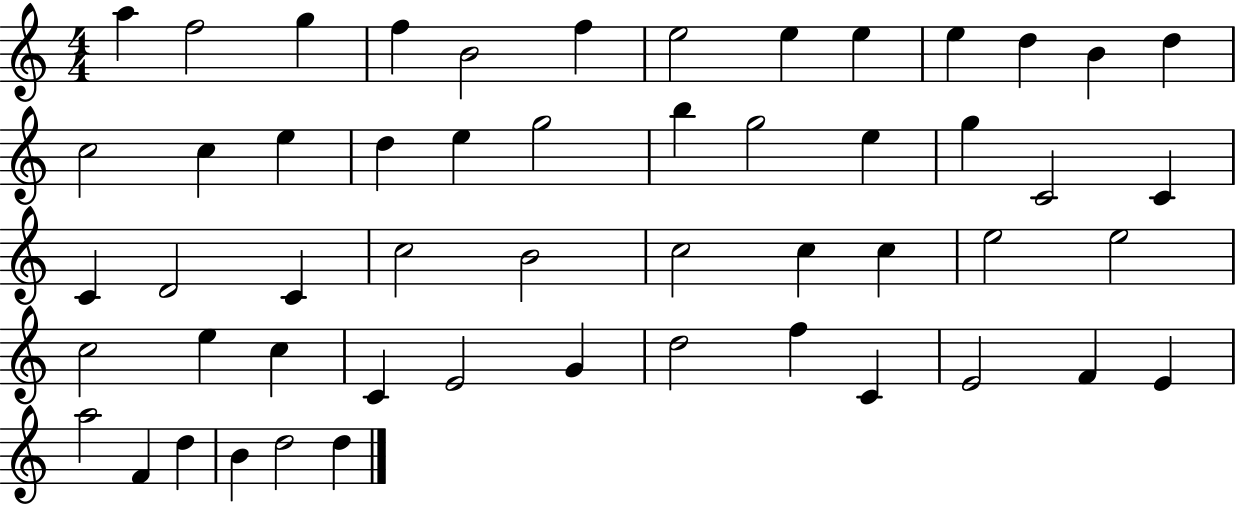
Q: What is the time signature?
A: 4/4